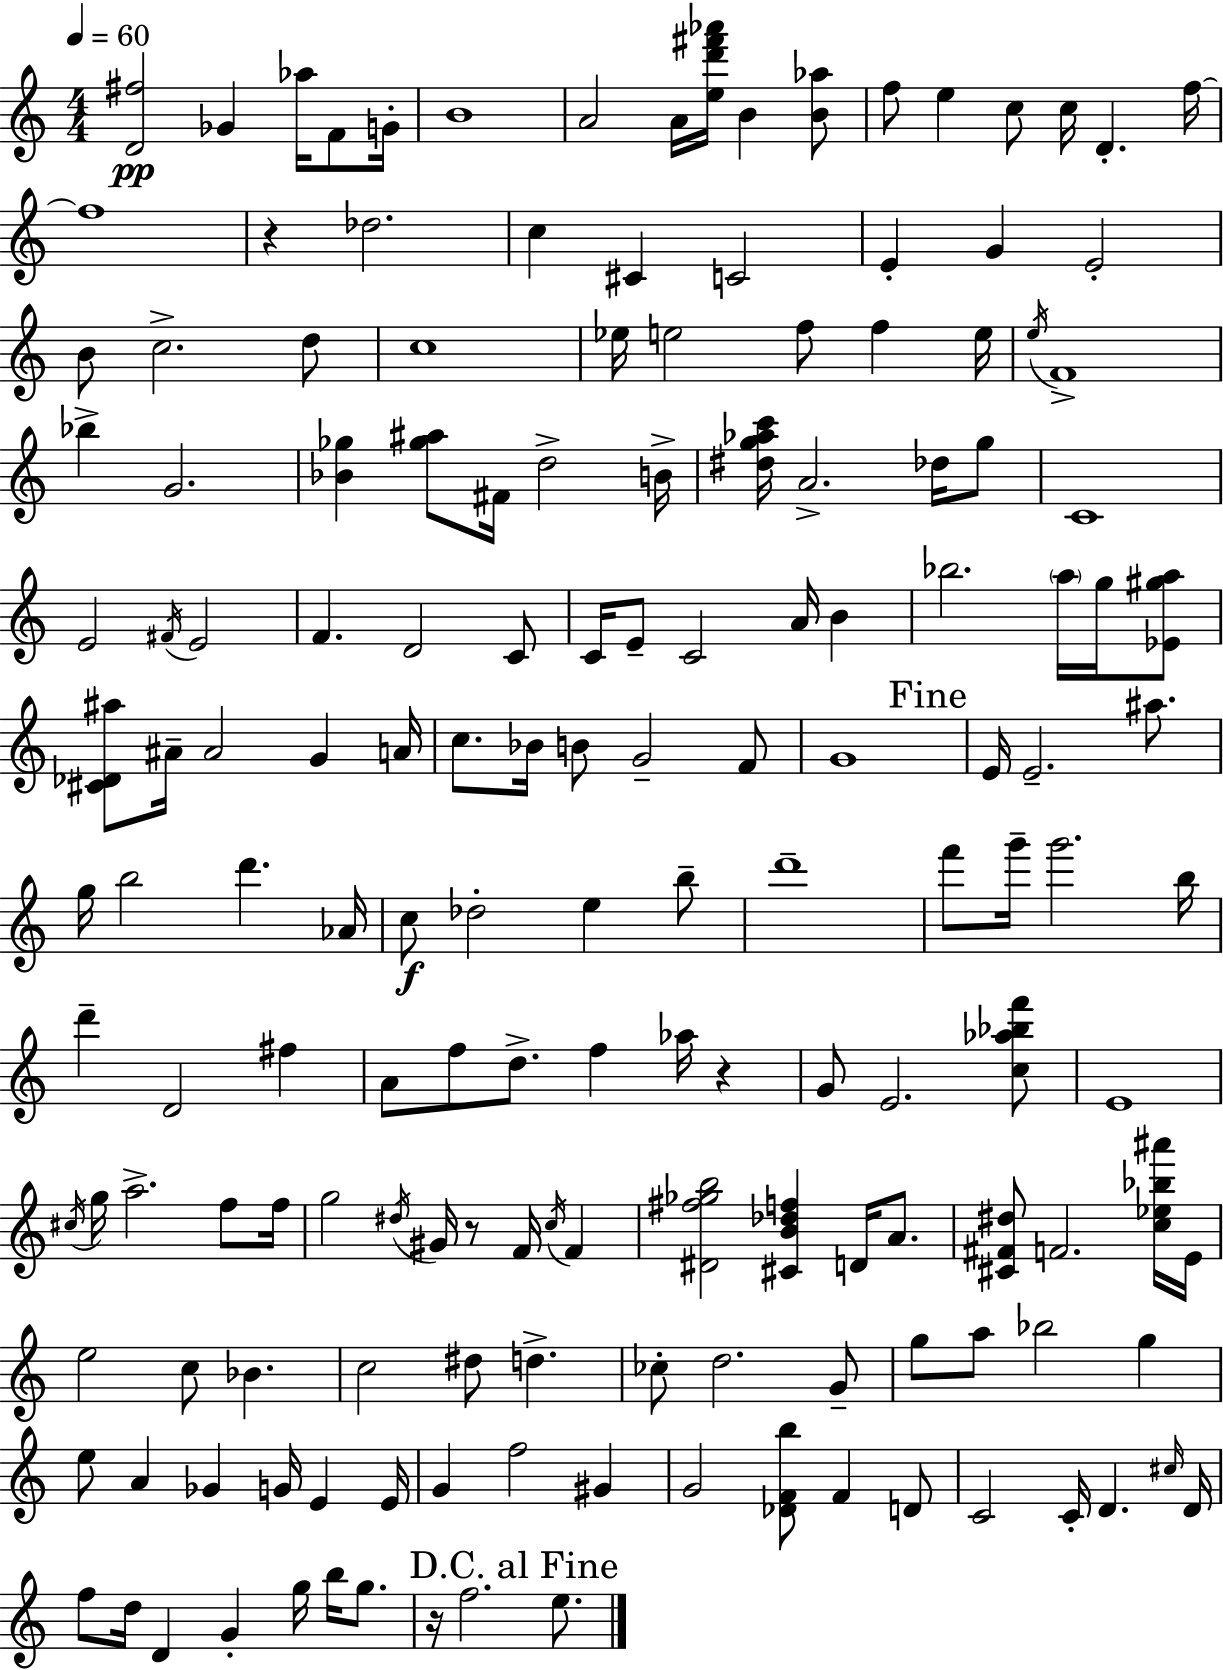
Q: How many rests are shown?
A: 4